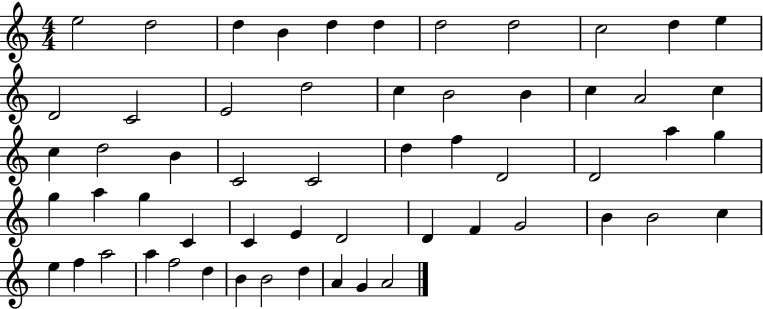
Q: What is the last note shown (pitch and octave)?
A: A4